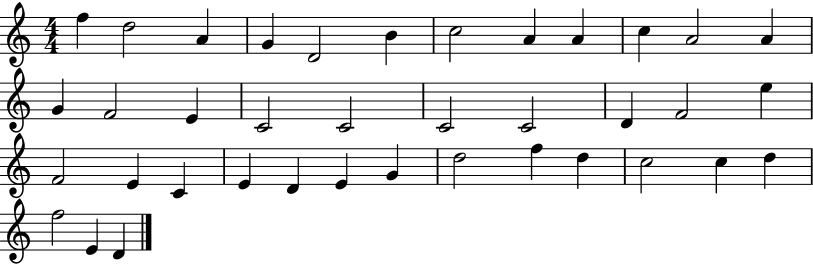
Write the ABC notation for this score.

X:1
T:
M:4/4
L:1/8
K:C
f2 d4 A2 | G2 D4 B2 | c4 A2 A2 | c2 A4 A2 |
G2 F4 E2 | C4 C4 | C4 C4 | D2 F4 e2 |
F4 E2 C2 | E2 D2 E2 G2 | d4 f2 d2 | c4 c2 d2 |
f4 E2 D2 |]